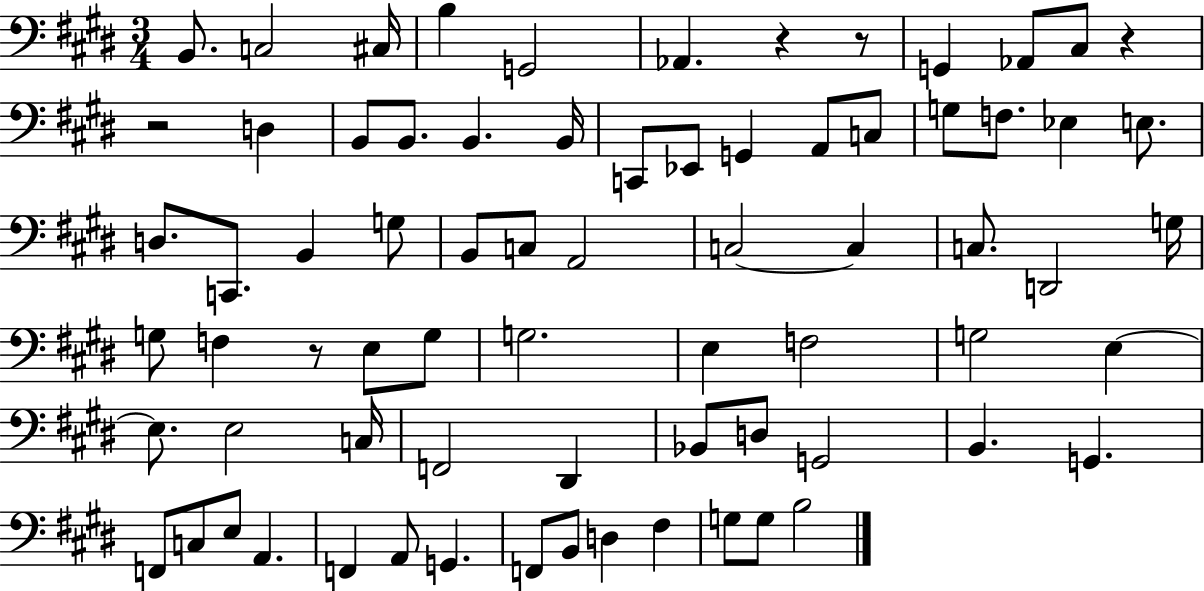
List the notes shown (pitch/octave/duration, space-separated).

B2/e. C3/h C#3/s B3/q G2/h Ab2/q. R/q R/e G2/q Ab2/e C#3/e R/q R/h D3/q B2/e B2/e. B2/q. B2/s C2/e Eb2/e G2/q A2/e C3/e G3/e F3/e. Eb3/q E3/e. D3/e. C2/e. B2/q G3/e B2/e C3/e A2/h C3/h C3/q C3/e. D2/h G3/s G3/e F3/q R/e E3/e G3/e G3/h. E3/q F3/h G3/h E3/q E3/e. E3/h C3/s F2/h D#2/q Bb2/e D3/e G2/h B2/q. G2/q. F2/e C3/e E3/e A2/q. F2/q A2/e G2/q. F2/e B2/e D3/q F#3/q G3/e G3/e B3/h